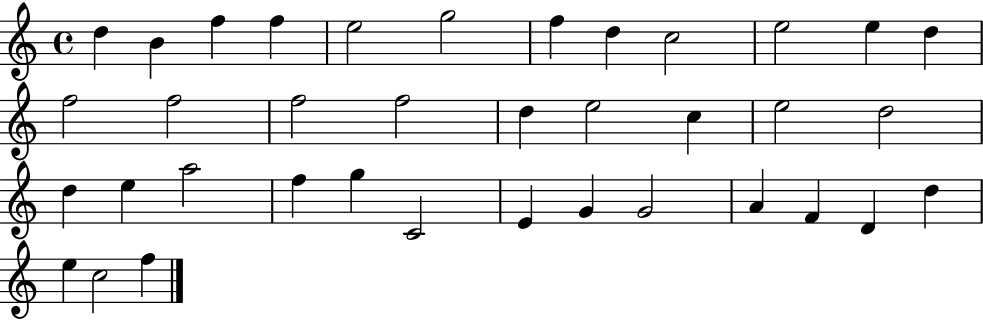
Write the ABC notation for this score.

X:1
T:
M:C
L:1/8
K:C
d2 B2 f2 f2 | e4 g4 | f2 d2 c4 | e4 e2 d2 |
f4 f4 | f4 f4 | d2 e4 c2 | e4 d4 |
d2 e2 a4 | f2 g2 C4 | E2 G2 G4 | A2 F2 D2 d2 |
e2 c4 f2 |]